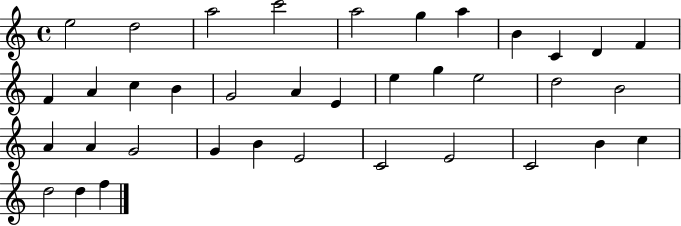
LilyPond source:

{
  \clef treble
  \time 4/4
  \defaultTimeSignature
  \key c \major
  e''2 d''2 | a''2 c'''2 | a''2 g''4 a''4 | b'4 c'4 d'4 f'4 | \break f'4 a'4 c''4 b'4 | g'2 a'4 e'4 | e''4 g''4 e''2 | d''2 b'2 | \break a'4 a'4 g'2 | g'4 b'4 e'2 | c'2 e'2 | c'2 b'4 c''4 | \break d''2 d''4 f''4 | \bar "|."
}